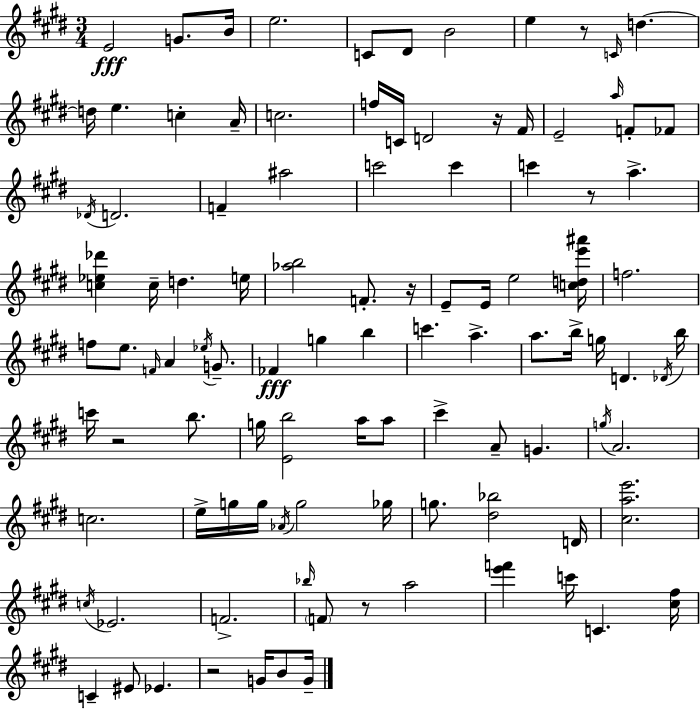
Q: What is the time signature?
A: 3/4